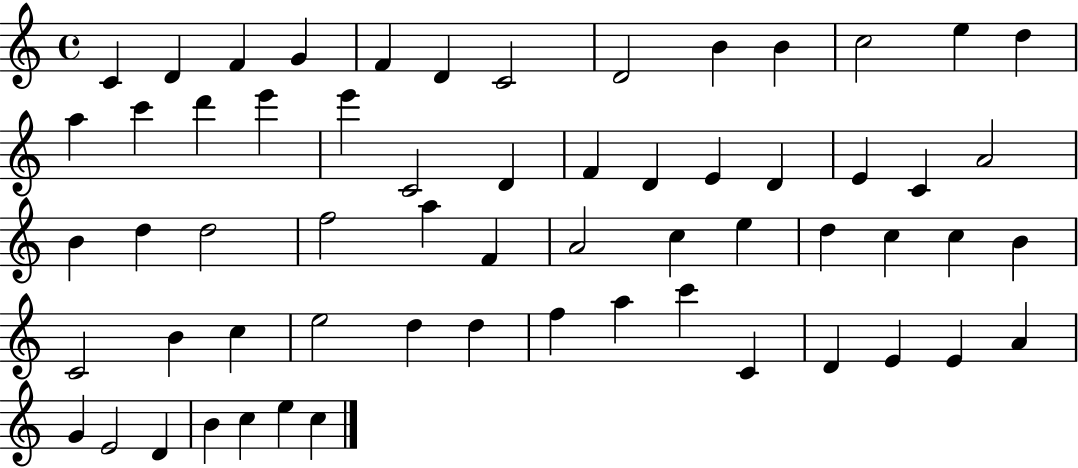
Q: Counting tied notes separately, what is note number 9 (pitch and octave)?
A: B4